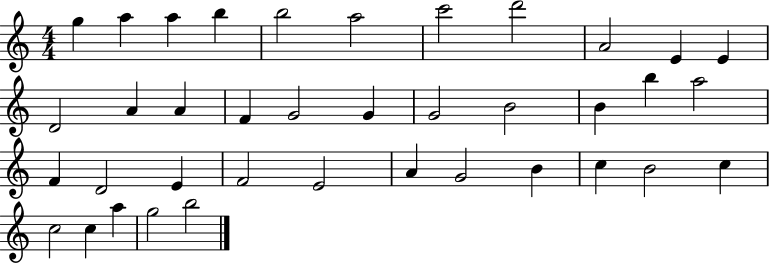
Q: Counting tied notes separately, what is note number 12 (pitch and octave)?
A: D4